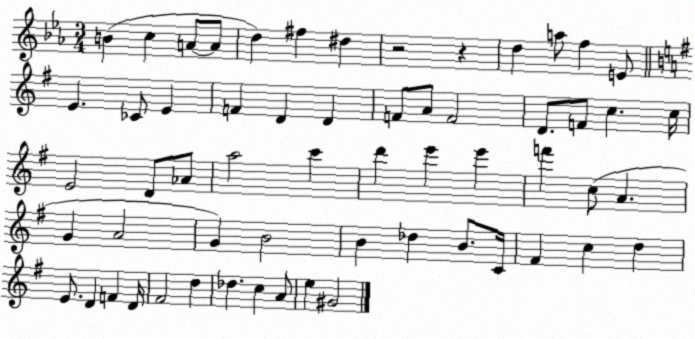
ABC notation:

X:1
T:
M:3/4
L:1/8
K:Eb
(=B2 c2 =A- =A | d2) ^f2 ^d2 | z4 z2 | d2 =a f2 =E ||
K:G
E3 _C E2 | =F2 D2 D2 | =F A =F4 | D3/2 =F c3 c/2 |
E4 D _A | a4 c'2 | d'2 e'2 e'2 | =f'2 (c A3 |
G2 A4 | G2) B4 | B2 _d2 B3/2 C/2 | F2 c2 d2 |
E3/2 D2 =F2 D/2 | F4 d2 | _d3 c2 A | e2 ^G4 |]